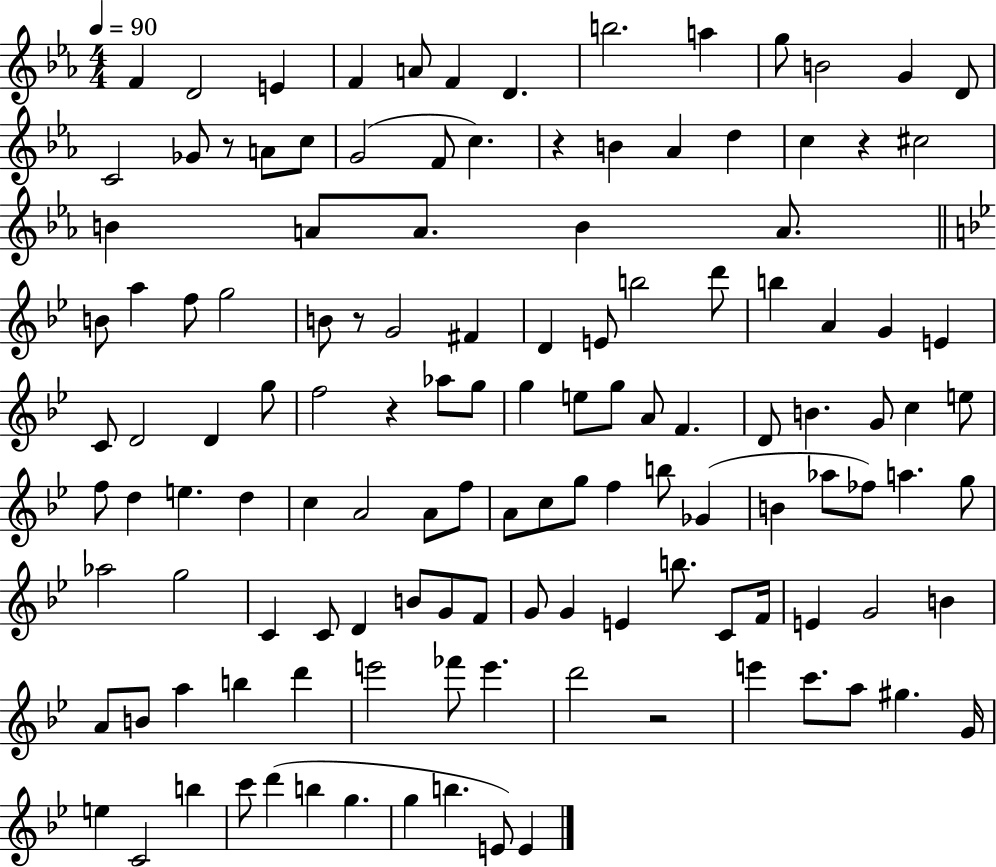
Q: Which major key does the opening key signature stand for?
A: Eb major